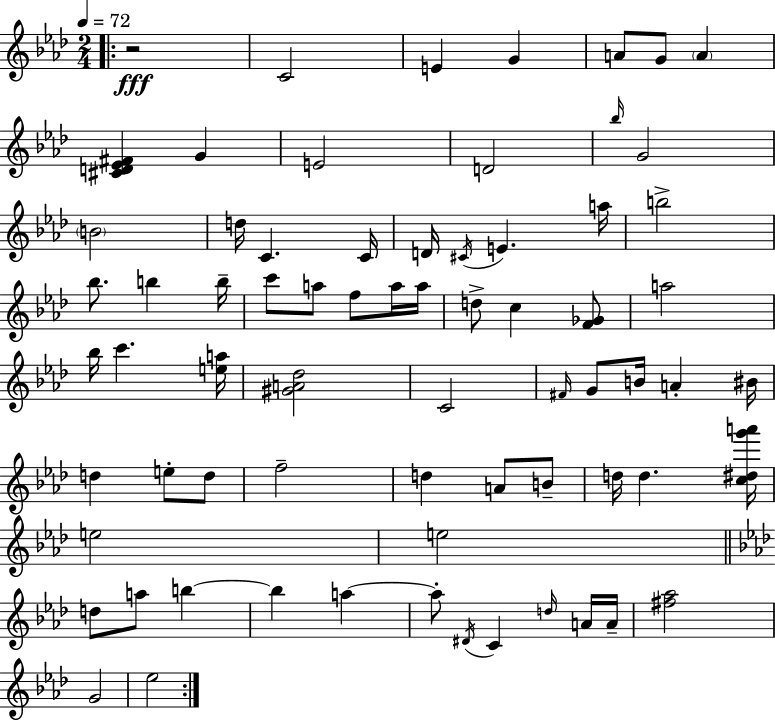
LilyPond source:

{
  \clef treble
  \numericTimeSignature
  \time 2/4
  \key aes \major
  \tempo 4 = 72
  \repeat volta 2 { \bar ".|:" r2\fff | c'2 | e'4 g'4 | a'8 g'8 \parenthesize a'4 | \break <cis' d' ees' fis'>4 g'4 | e'2 | d'2 | \grace { bes''16 } g'2 | \break \parenthesize b'2 | d''16 c'4. c'16 | d'16 \acciaccatura { cis'16 } e'4. a''16 | b''2-> | \break bes''8. b''4 b''16-- | c'''8 a''8 f''8 a''16 a''16 | d''8-> c''4 <f' ges'>8 | a''2 | \break bes''16 c'''4. <e'' a''>16 | <gis' a' des''>2 | c'2 | \grace { fis'16 } g'8 b'16 a'4-. bis'16 | \break d''4 e''8-. d''8 | f''2-- | d''4 a'8 b'8-- | d''16 d''4. <c'' dis'' g''' a'''>16 | \break e''2 | e''2 | \bar "||" \break \key aes \major d''8 a''8 b''4~ | b''4 a''4~ | a''8-. \acciaccatura { dis'16 } c'4 \grace { d''16 } a'16 a'16-- | <fis'' aes''>2 | \break g'2 | ees''2 | }
}